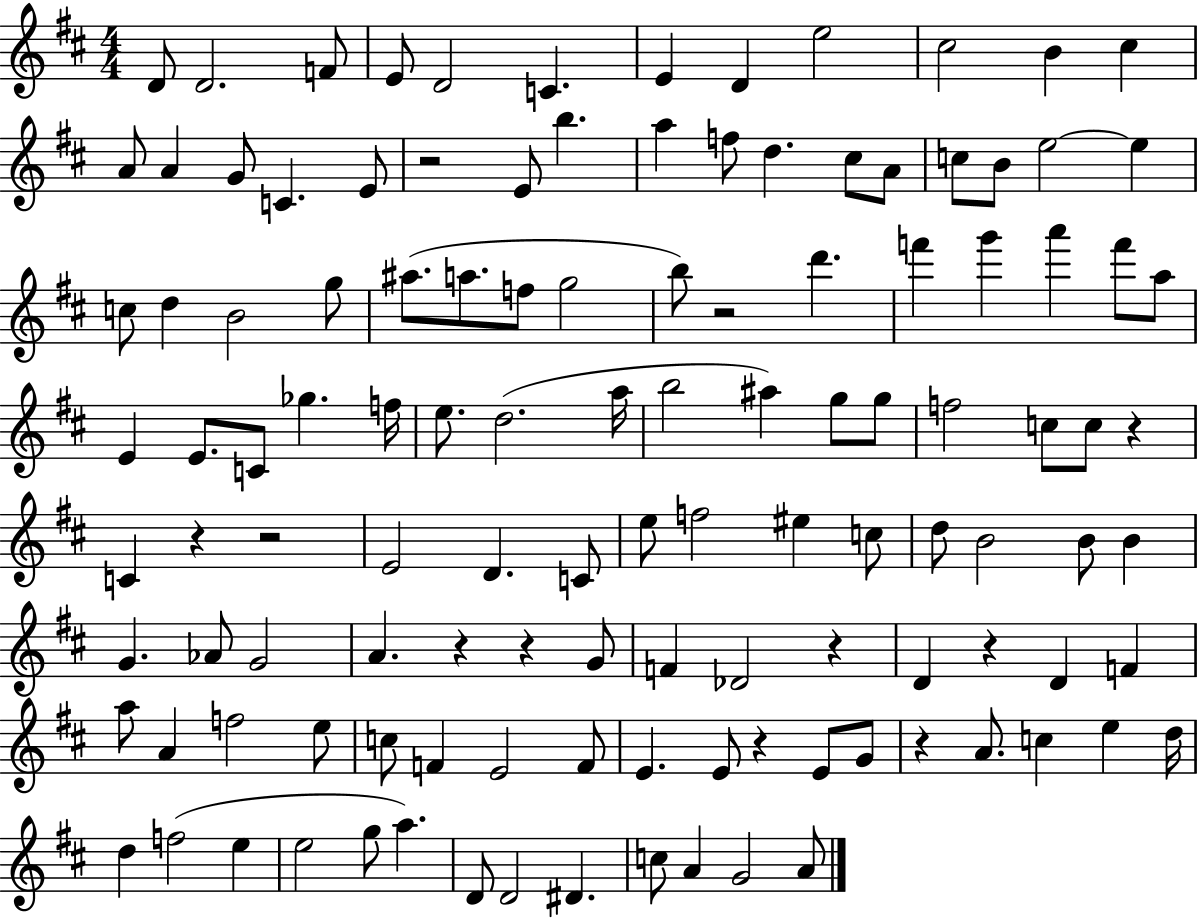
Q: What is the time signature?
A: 4/4